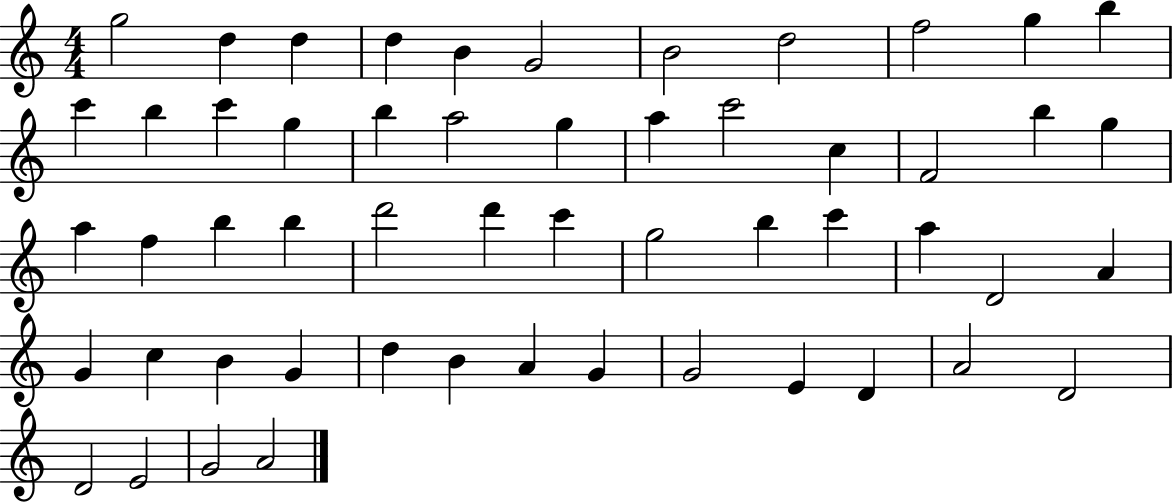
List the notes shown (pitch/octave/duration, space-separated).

G5/h D5/q D5/q D5/q B4/q G4/h B4/h D5/h F5/h G5/q B5/q C6/q B5/q C6/q G5/q B5/q A5/h G5/q A5/q C6/h C5/q F4/h B5/q G5/q A5/q F5/q B5/q B5/q D6/h D6/q C6/q G5/h B5/q C6/q A5/q D4/h A4/q G4/q C5/q B4/q G4/q D5/q B4/q A4/q G4/q G4/h E4/q D4/q A4/h D4/h D4/h E4/h G4/h A4/h